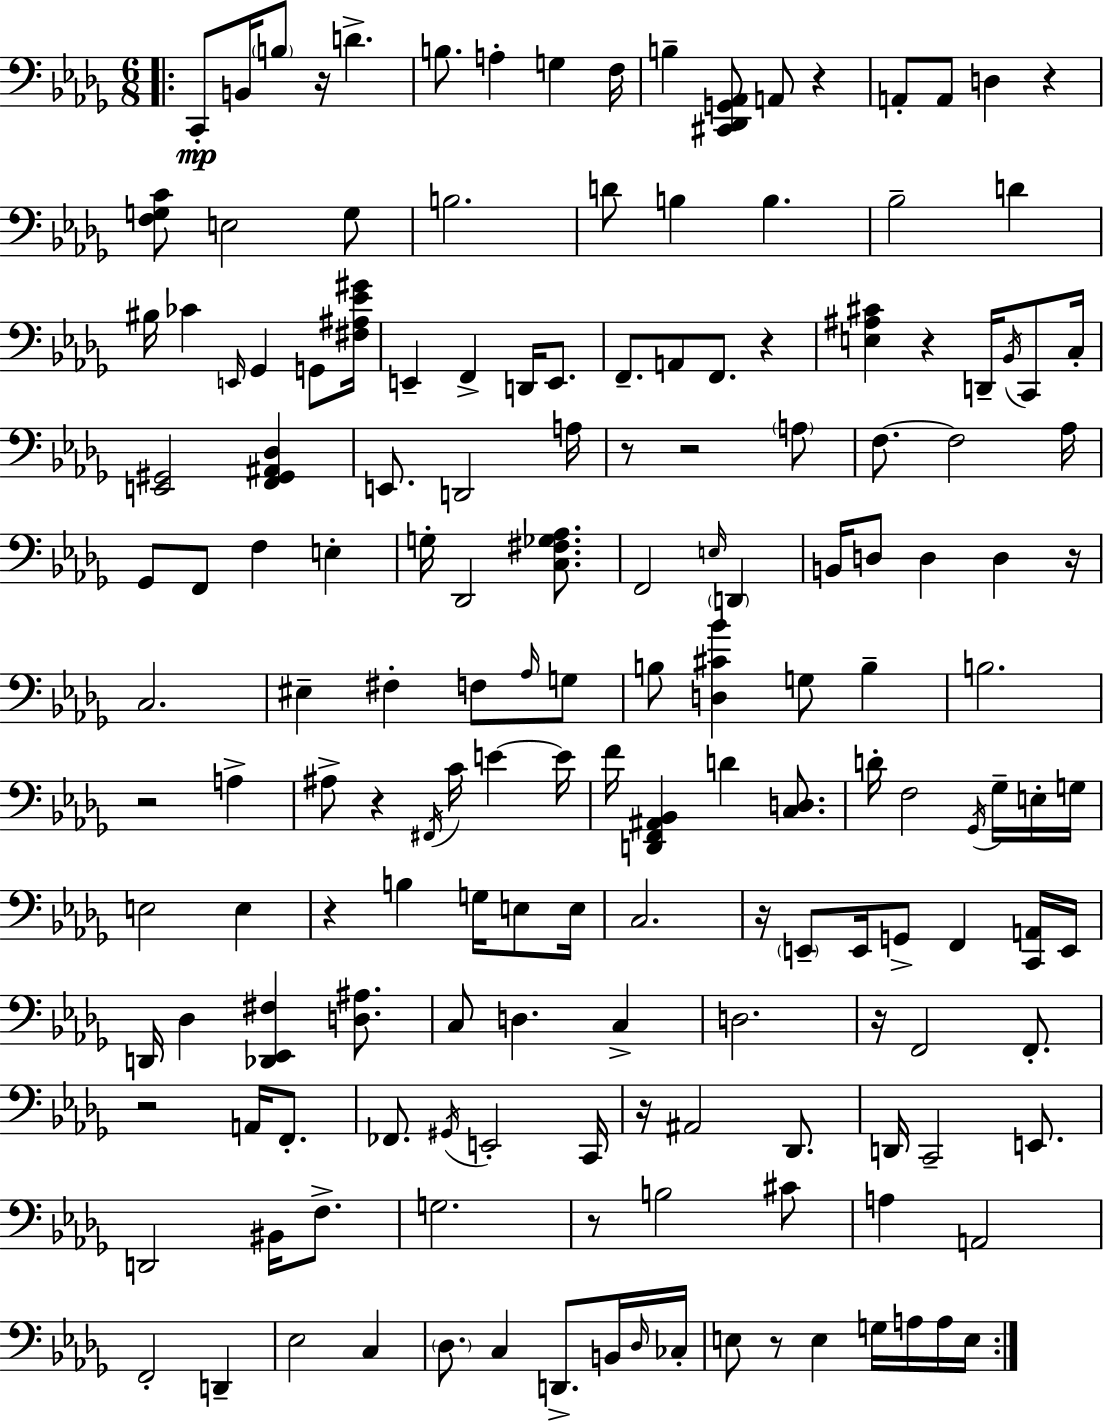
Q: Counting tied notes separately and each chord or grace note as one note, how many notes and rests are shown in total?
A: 166